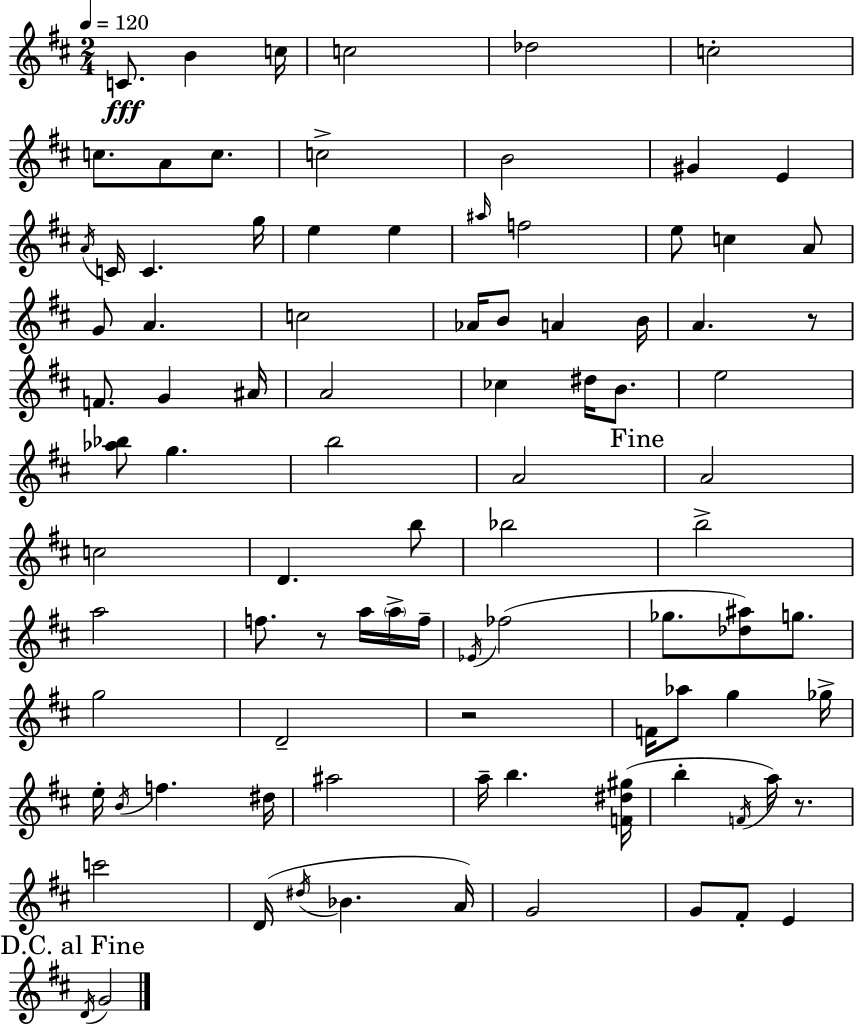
{
  \clef treble
  \numericTimeSignature
  \time 2/4
  \key d \major
  \tempo 4 = 120
  c'8.\fff b'4 c''16 | c''2 | des''2 | c''2-. | \break c''8. a'8 c''8. | c''2-> | b'2 | gis'4 e'4 | \break \acciaccatura { a'16 } c'16 c'4. g''16 | e''4 e''4 | \grace { ais''16 } f''2 | e''8 c''4 a'8 | \break g'8 a'4. | c''2 | aes'16 b'8 a'4 b'16 | a'4. r8 | \break f'8. g'4 ais'16 | a'2 | ces''4 dis''16 b'8. | e''2 | \break <aes'' bes''>8 g''4. | b''2 | a'2 | \once \override Score.RehearsalMark.break-visibility = #begin-of-line-invisible \once \override Score.RehearsalMark.self-alignment-X = #RIGHT \mark "Fine" a'2 | \break c''2 | d'4. b''8 | bes''2 | b''2-> | \break a''2 | f''8. r8 a''16 \parenthesize a''16-> f''16-- | \acciaccatura { ees'16 }( fes''2 | ges''8. <des'' ais''>8) g''8. | \break g''2 | d'2-- | r2 | f'16 aes''8 g''4 ges''16-> | \break e''16-. \acciaccatura { b'16 } f''4. dis''16 | ais''2 | a''16-- b''4. <f' dis'' gis''>16( | b''4-. \acciaccatura { f'16 } a''16) r8. | \break c'''2 | d'16( \acciaccatura { dis''16 } bes'4. a'16) | g'2 | g'8 fis'8-. e'4 | \break \acciaccatura { d'16 } g'2 | \once \override Score.RehearsalMark.break-visibility = #begin-of-line-invisible \once \override Score.RehearsalMark.self-alignment-X = #RIGHT \mark "D.C. al Fine" \bar "|."
}